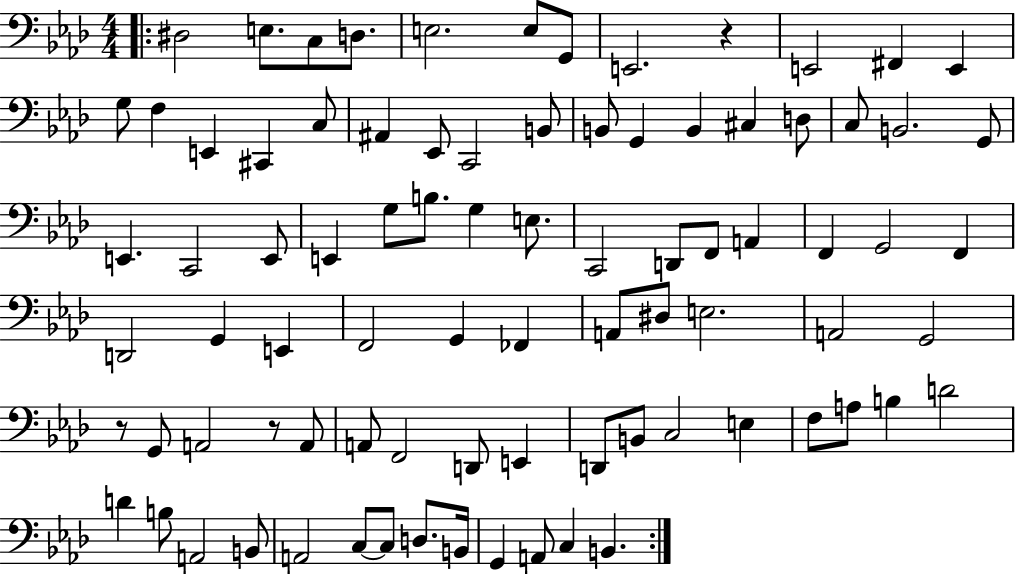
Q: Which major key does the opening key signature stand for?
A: Ab major